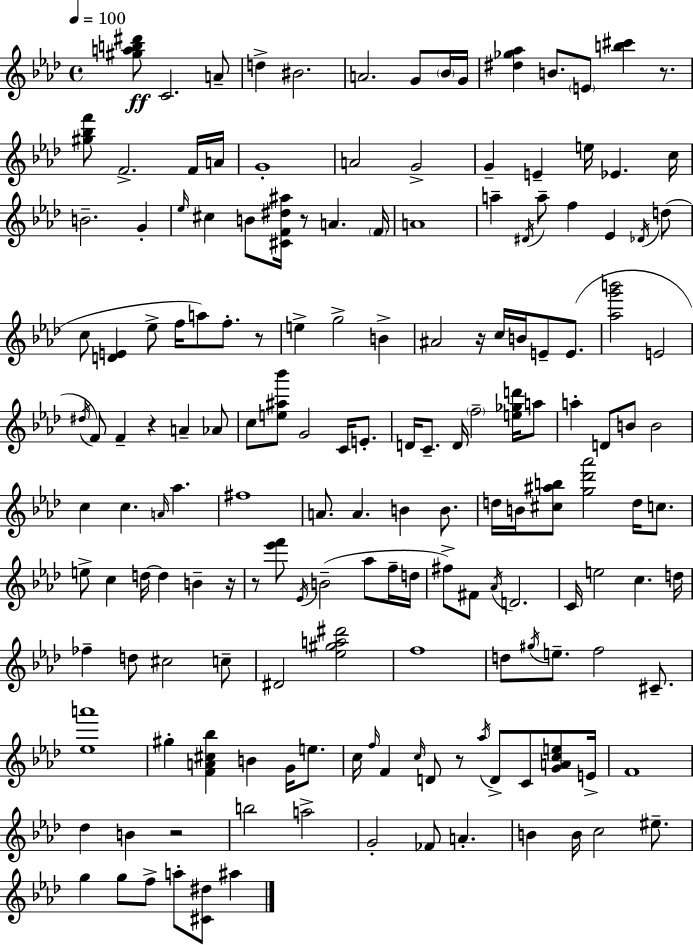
[G#5,A5,B5,D#6]/e C4/h. A4/e D5/q B#4/h. A4/h. G4/e Bb4/s G4/s [D#5,Gb5,Ab5]/q B4/e. E4/e [B5,C#6]/q R/e. [G#5,Bb5,F6]/e F4/h. F4/s A4/s G4/w A4/h G4/h G4/q E4/q E5/s Eb4/q. C5/s B4/h. G4/q {Eb5/s} C#5/q B4/e [C#4,F4,D#5,A#5]/s R/e A4/q. F4/s A4/w A5/q {D#4/s} A5/e F5/q Eb4/q {Db4/s} D5/e C5/e [D4,E4]/q Eb5/e F5/s A5/e F5/e. R/e E5/q G5/h B4/q A#4/h R/s C5/s B4/s E4/e E4/e. [Ab5,G6,B6]/h E4/h {D#5/s} F4/e F4/q R/q A4/q Ab4/e C5/e [E5,A#5,Bb6]/e G4/h C4/s E4/e. D4/s C4/e. D4/s F5/h [E5,Gb5,D6]/s A5/e A5/q D4/e B4/e B4/h C5/q C5/q. {A4/s} Ab5/q. F#5/w A4/e. A4/q. B4/q B4/e. D5/s B4/s [C#5,A#5,B5]/e [G5,Db6,Ab6]/h D5/s C5/e. E5/e C5/q D5/s D5/q B4/q R/s R/e [Eb6,F6]/e {Eb4/s} B4/h Ab5/e F5/s D5/s F#5/e F#4/e {Ab4/s} D4/h. C4/s E5/h C5/q. D5/s Fb5/q D5/e C#5/h C5/e D#4/h [Eb5,G#5,A5,D#6]/h F5/w D5/e {G#5/s} E5/e. F5/h C#4/e. [Eb5,A6]/w G#5/q [F4,A4,C#5,Bb5]/q B4/q G4/s E5/e. C5/s {F5/s} F4/q {C5/s} D4/e R/e {Ab5/s} D4/e C4/e [G4,A4,C5,E5]/e E4/s F4/w Db5/q B4/q R/h B5/h A5/h G4/h Fb4/e A4/q. B4/q B4/s C5/h E#5/e. G5/q G5/e F5/e A5/e [C#4,D#5]/e A#5/q